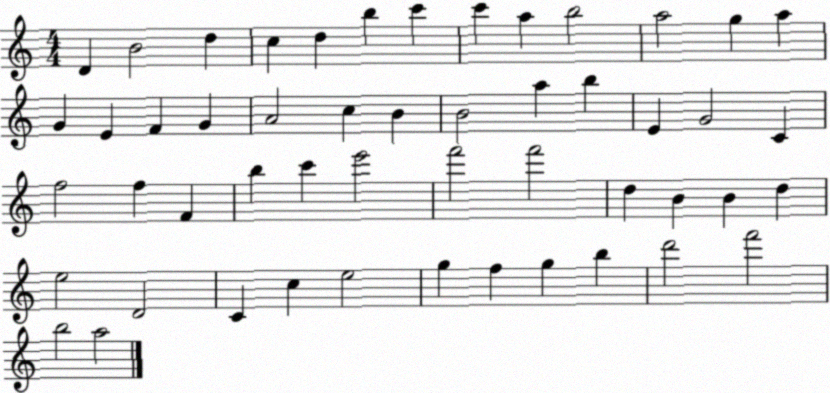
X:1
T:
M:4/4
L:1/8
K:C
D2 B4 d2 | c2 d2 b2 c'2 | c'2 a2 b4 | a4 g2 a2 |
G2 E2 F2 G2 | A4 c2 B2 | B4 a2 b2 | E2 G4 C2 |
f4 f2 F2 | b2 c'2 e'4 | f'4 f'4 | d2 B2 B2 d2 |
e4 D4 | C2 c2 e4 | g2 f2 g2 b2 | d'4 f'4 |
b4 a4 |]